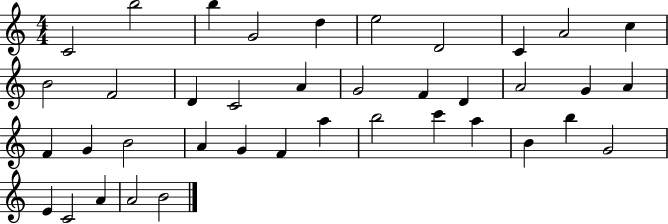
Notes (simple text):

C4/h B5/h B5/q G4/h D5/q E5/h D4/h C4/q A4/h C5/q B4/h F4/h D4/q C4/h A4/q G4/h F4/q D4/q A4/h G4/q A4/q F4/q G4/q B4/h A4/q G4/q F4/q A5/q B5/h C6/q A5/q B4/q B5/q G4/h E4/q C4/h A4/q A4/h B4/h